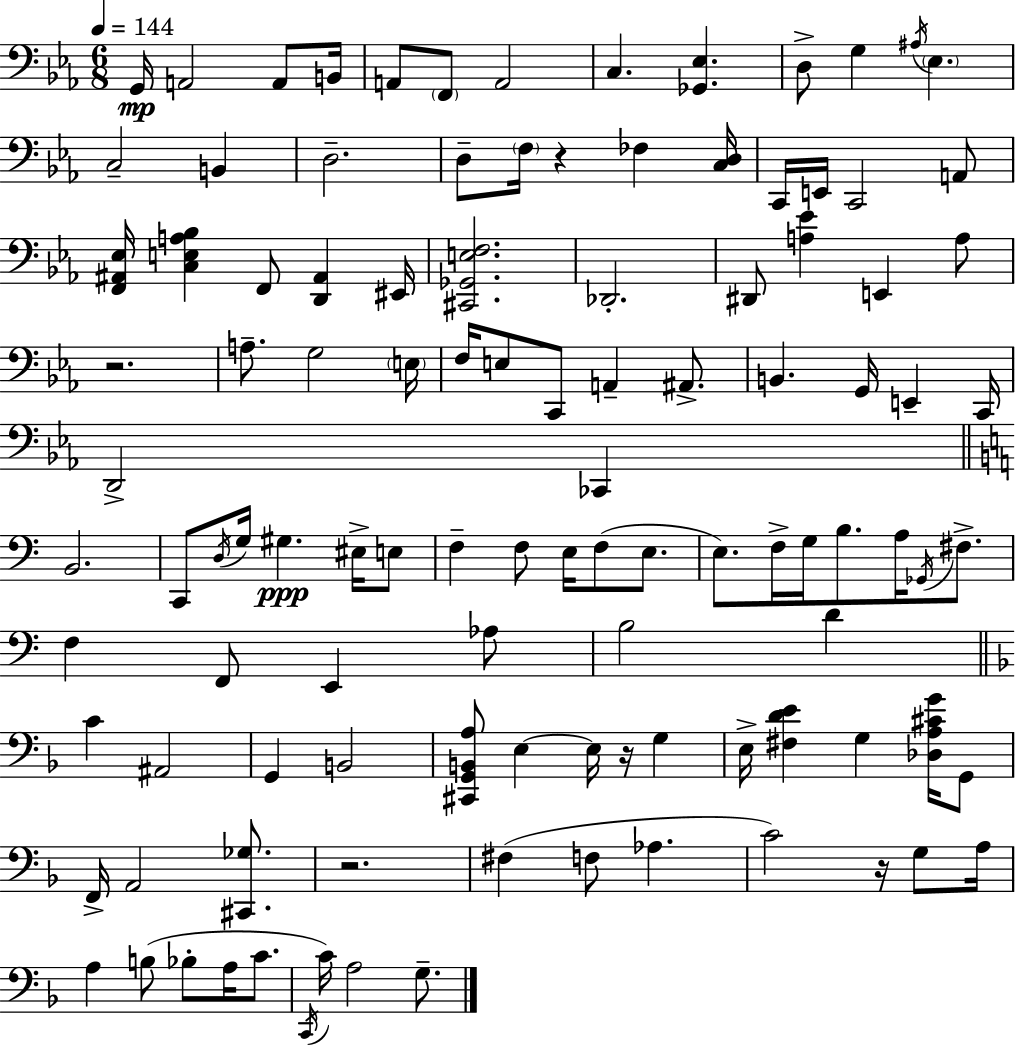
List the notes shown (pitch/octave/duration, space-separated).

G2/s A2/h A2/e B2/s A2/e F2/e A2/h C3/q. [Gb2,Eb3]/q. D3/e G3/q {A#3/s} Eb3/q. C3/h B2/q D3/h. D3/e F3/s R/q Fb3/q [C3,D3]/s C2/s E2/s C2/h A2/e [F2,A#2,Eb3]/s [C3,E3,A3,Bb3]/q F2/e [D2,A#2]/q E#2/s [C#2,Gb2,E3,F3]/h. Db2/h. D#2/e [A3,Eb4]/q E2/q A3/e R/h. A3/e. G3/h E3/s F3/s E3/e C2/e A2/q A#2/e. B2/q. G2/s E2/q C2/s D2/h Cb2/q B2/h. C2/e {D3/s} G3/s G#3/q. E#3/s E3/e F3/q F3/e E3/s F3/e E3/e. E3/e. F3/s G3/s B3/e. A3/s {Gb2/s} F#3/e. F3/q F2/e E2/q Ab3/e B3/h D4/q C4/q A#2/h G2/q B2/h [C#2,G2,B2,A3]/e E3/q E3/s R/s G3/q E3/s [F#3,D4,E4]/q G3/q [Db3,A3,C#4,G4]/s G2/e F2/s A2/h [C#2,Gb3]/e. R/h. F#3/q F3/e Ab3/q. C4/h R/s G3/e A3/s A3/q B3/e Bb3/e A3/s C4/e. {C2/s} C4/s A3/h G3/e.